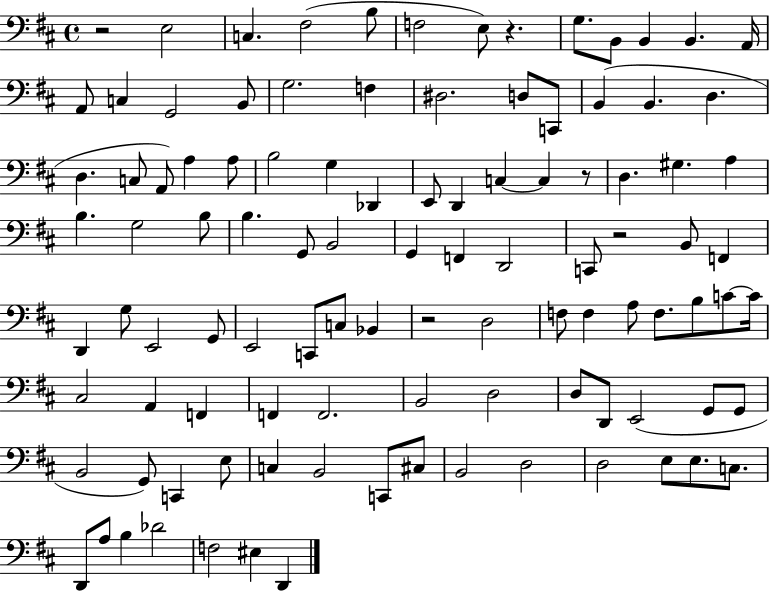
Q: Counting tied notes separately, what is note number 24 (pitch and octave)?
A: D3